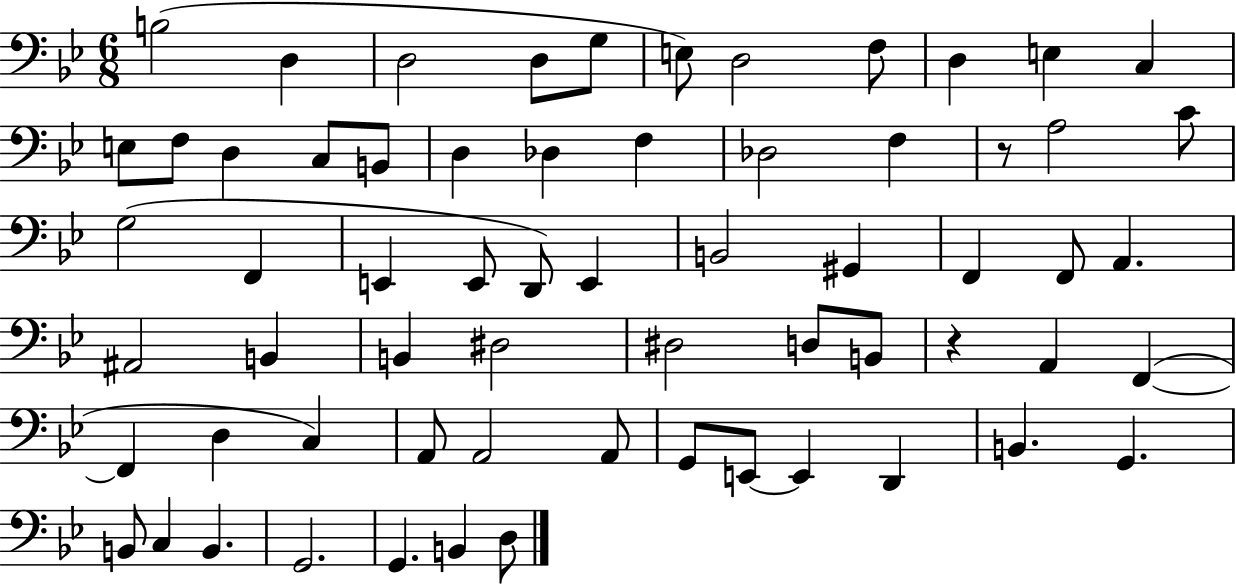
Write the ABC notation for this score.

X:1
T:
M:6/8
L:1/8
K:Bb clef=bass
(=B,4 D,2 | D,4 D, G, | =E,) D,4 F, | D,2 =E,2 C,2 |
=E, F, D,2 C, =B,, | D,2 _D,2 F,2 | _D,4 F,2 | z A,4 C |
(G,4 F,,2 | =E,,2 =E,, D,,) =E,,2 | =B,,4 ^G,,2 | F,,2 F,, A,,3 |
^A,,4 =B,,2 | =B,,2 ^D,4 | ^D,4 =D, =B,, | z2 A,,2 (F,,2- |
F,,2 D,2 C,2) | A,, A,,4 A,, | G,, =E,,- =E,,2 D,,2 | =B,,3 G,,3 |
=B,, C,2 =B,,3 | G,,6 | G,,3 =B,,2 D, |]